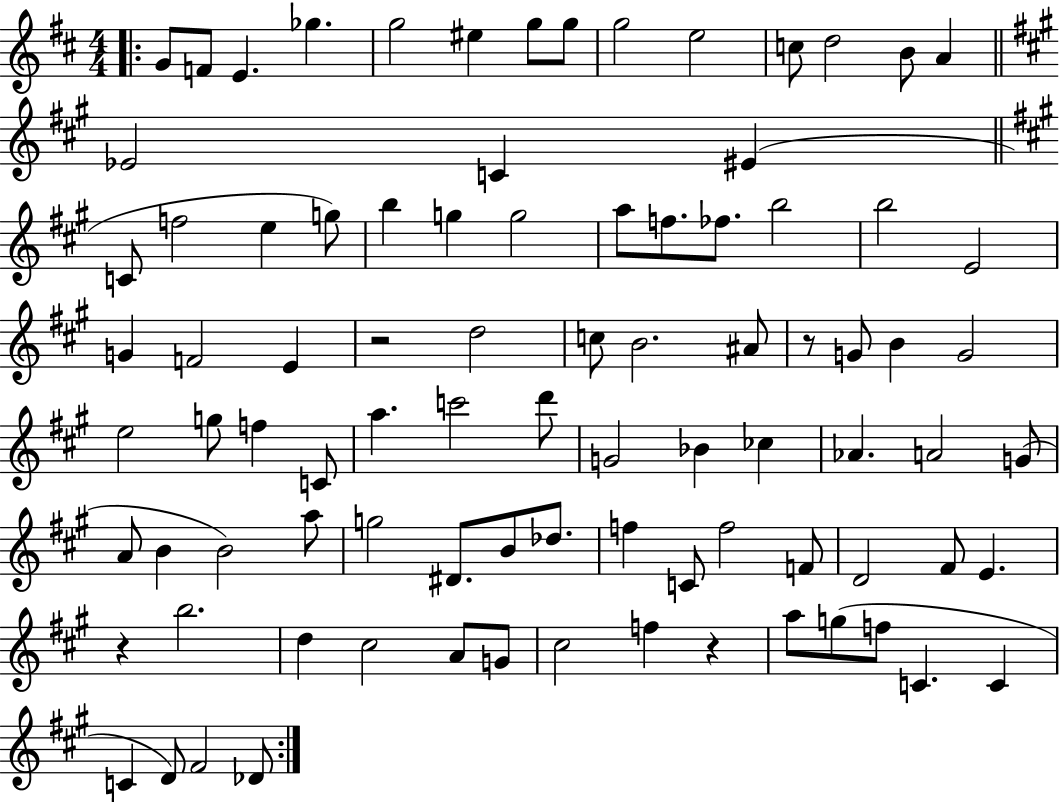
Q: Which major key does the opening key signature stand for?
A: D major